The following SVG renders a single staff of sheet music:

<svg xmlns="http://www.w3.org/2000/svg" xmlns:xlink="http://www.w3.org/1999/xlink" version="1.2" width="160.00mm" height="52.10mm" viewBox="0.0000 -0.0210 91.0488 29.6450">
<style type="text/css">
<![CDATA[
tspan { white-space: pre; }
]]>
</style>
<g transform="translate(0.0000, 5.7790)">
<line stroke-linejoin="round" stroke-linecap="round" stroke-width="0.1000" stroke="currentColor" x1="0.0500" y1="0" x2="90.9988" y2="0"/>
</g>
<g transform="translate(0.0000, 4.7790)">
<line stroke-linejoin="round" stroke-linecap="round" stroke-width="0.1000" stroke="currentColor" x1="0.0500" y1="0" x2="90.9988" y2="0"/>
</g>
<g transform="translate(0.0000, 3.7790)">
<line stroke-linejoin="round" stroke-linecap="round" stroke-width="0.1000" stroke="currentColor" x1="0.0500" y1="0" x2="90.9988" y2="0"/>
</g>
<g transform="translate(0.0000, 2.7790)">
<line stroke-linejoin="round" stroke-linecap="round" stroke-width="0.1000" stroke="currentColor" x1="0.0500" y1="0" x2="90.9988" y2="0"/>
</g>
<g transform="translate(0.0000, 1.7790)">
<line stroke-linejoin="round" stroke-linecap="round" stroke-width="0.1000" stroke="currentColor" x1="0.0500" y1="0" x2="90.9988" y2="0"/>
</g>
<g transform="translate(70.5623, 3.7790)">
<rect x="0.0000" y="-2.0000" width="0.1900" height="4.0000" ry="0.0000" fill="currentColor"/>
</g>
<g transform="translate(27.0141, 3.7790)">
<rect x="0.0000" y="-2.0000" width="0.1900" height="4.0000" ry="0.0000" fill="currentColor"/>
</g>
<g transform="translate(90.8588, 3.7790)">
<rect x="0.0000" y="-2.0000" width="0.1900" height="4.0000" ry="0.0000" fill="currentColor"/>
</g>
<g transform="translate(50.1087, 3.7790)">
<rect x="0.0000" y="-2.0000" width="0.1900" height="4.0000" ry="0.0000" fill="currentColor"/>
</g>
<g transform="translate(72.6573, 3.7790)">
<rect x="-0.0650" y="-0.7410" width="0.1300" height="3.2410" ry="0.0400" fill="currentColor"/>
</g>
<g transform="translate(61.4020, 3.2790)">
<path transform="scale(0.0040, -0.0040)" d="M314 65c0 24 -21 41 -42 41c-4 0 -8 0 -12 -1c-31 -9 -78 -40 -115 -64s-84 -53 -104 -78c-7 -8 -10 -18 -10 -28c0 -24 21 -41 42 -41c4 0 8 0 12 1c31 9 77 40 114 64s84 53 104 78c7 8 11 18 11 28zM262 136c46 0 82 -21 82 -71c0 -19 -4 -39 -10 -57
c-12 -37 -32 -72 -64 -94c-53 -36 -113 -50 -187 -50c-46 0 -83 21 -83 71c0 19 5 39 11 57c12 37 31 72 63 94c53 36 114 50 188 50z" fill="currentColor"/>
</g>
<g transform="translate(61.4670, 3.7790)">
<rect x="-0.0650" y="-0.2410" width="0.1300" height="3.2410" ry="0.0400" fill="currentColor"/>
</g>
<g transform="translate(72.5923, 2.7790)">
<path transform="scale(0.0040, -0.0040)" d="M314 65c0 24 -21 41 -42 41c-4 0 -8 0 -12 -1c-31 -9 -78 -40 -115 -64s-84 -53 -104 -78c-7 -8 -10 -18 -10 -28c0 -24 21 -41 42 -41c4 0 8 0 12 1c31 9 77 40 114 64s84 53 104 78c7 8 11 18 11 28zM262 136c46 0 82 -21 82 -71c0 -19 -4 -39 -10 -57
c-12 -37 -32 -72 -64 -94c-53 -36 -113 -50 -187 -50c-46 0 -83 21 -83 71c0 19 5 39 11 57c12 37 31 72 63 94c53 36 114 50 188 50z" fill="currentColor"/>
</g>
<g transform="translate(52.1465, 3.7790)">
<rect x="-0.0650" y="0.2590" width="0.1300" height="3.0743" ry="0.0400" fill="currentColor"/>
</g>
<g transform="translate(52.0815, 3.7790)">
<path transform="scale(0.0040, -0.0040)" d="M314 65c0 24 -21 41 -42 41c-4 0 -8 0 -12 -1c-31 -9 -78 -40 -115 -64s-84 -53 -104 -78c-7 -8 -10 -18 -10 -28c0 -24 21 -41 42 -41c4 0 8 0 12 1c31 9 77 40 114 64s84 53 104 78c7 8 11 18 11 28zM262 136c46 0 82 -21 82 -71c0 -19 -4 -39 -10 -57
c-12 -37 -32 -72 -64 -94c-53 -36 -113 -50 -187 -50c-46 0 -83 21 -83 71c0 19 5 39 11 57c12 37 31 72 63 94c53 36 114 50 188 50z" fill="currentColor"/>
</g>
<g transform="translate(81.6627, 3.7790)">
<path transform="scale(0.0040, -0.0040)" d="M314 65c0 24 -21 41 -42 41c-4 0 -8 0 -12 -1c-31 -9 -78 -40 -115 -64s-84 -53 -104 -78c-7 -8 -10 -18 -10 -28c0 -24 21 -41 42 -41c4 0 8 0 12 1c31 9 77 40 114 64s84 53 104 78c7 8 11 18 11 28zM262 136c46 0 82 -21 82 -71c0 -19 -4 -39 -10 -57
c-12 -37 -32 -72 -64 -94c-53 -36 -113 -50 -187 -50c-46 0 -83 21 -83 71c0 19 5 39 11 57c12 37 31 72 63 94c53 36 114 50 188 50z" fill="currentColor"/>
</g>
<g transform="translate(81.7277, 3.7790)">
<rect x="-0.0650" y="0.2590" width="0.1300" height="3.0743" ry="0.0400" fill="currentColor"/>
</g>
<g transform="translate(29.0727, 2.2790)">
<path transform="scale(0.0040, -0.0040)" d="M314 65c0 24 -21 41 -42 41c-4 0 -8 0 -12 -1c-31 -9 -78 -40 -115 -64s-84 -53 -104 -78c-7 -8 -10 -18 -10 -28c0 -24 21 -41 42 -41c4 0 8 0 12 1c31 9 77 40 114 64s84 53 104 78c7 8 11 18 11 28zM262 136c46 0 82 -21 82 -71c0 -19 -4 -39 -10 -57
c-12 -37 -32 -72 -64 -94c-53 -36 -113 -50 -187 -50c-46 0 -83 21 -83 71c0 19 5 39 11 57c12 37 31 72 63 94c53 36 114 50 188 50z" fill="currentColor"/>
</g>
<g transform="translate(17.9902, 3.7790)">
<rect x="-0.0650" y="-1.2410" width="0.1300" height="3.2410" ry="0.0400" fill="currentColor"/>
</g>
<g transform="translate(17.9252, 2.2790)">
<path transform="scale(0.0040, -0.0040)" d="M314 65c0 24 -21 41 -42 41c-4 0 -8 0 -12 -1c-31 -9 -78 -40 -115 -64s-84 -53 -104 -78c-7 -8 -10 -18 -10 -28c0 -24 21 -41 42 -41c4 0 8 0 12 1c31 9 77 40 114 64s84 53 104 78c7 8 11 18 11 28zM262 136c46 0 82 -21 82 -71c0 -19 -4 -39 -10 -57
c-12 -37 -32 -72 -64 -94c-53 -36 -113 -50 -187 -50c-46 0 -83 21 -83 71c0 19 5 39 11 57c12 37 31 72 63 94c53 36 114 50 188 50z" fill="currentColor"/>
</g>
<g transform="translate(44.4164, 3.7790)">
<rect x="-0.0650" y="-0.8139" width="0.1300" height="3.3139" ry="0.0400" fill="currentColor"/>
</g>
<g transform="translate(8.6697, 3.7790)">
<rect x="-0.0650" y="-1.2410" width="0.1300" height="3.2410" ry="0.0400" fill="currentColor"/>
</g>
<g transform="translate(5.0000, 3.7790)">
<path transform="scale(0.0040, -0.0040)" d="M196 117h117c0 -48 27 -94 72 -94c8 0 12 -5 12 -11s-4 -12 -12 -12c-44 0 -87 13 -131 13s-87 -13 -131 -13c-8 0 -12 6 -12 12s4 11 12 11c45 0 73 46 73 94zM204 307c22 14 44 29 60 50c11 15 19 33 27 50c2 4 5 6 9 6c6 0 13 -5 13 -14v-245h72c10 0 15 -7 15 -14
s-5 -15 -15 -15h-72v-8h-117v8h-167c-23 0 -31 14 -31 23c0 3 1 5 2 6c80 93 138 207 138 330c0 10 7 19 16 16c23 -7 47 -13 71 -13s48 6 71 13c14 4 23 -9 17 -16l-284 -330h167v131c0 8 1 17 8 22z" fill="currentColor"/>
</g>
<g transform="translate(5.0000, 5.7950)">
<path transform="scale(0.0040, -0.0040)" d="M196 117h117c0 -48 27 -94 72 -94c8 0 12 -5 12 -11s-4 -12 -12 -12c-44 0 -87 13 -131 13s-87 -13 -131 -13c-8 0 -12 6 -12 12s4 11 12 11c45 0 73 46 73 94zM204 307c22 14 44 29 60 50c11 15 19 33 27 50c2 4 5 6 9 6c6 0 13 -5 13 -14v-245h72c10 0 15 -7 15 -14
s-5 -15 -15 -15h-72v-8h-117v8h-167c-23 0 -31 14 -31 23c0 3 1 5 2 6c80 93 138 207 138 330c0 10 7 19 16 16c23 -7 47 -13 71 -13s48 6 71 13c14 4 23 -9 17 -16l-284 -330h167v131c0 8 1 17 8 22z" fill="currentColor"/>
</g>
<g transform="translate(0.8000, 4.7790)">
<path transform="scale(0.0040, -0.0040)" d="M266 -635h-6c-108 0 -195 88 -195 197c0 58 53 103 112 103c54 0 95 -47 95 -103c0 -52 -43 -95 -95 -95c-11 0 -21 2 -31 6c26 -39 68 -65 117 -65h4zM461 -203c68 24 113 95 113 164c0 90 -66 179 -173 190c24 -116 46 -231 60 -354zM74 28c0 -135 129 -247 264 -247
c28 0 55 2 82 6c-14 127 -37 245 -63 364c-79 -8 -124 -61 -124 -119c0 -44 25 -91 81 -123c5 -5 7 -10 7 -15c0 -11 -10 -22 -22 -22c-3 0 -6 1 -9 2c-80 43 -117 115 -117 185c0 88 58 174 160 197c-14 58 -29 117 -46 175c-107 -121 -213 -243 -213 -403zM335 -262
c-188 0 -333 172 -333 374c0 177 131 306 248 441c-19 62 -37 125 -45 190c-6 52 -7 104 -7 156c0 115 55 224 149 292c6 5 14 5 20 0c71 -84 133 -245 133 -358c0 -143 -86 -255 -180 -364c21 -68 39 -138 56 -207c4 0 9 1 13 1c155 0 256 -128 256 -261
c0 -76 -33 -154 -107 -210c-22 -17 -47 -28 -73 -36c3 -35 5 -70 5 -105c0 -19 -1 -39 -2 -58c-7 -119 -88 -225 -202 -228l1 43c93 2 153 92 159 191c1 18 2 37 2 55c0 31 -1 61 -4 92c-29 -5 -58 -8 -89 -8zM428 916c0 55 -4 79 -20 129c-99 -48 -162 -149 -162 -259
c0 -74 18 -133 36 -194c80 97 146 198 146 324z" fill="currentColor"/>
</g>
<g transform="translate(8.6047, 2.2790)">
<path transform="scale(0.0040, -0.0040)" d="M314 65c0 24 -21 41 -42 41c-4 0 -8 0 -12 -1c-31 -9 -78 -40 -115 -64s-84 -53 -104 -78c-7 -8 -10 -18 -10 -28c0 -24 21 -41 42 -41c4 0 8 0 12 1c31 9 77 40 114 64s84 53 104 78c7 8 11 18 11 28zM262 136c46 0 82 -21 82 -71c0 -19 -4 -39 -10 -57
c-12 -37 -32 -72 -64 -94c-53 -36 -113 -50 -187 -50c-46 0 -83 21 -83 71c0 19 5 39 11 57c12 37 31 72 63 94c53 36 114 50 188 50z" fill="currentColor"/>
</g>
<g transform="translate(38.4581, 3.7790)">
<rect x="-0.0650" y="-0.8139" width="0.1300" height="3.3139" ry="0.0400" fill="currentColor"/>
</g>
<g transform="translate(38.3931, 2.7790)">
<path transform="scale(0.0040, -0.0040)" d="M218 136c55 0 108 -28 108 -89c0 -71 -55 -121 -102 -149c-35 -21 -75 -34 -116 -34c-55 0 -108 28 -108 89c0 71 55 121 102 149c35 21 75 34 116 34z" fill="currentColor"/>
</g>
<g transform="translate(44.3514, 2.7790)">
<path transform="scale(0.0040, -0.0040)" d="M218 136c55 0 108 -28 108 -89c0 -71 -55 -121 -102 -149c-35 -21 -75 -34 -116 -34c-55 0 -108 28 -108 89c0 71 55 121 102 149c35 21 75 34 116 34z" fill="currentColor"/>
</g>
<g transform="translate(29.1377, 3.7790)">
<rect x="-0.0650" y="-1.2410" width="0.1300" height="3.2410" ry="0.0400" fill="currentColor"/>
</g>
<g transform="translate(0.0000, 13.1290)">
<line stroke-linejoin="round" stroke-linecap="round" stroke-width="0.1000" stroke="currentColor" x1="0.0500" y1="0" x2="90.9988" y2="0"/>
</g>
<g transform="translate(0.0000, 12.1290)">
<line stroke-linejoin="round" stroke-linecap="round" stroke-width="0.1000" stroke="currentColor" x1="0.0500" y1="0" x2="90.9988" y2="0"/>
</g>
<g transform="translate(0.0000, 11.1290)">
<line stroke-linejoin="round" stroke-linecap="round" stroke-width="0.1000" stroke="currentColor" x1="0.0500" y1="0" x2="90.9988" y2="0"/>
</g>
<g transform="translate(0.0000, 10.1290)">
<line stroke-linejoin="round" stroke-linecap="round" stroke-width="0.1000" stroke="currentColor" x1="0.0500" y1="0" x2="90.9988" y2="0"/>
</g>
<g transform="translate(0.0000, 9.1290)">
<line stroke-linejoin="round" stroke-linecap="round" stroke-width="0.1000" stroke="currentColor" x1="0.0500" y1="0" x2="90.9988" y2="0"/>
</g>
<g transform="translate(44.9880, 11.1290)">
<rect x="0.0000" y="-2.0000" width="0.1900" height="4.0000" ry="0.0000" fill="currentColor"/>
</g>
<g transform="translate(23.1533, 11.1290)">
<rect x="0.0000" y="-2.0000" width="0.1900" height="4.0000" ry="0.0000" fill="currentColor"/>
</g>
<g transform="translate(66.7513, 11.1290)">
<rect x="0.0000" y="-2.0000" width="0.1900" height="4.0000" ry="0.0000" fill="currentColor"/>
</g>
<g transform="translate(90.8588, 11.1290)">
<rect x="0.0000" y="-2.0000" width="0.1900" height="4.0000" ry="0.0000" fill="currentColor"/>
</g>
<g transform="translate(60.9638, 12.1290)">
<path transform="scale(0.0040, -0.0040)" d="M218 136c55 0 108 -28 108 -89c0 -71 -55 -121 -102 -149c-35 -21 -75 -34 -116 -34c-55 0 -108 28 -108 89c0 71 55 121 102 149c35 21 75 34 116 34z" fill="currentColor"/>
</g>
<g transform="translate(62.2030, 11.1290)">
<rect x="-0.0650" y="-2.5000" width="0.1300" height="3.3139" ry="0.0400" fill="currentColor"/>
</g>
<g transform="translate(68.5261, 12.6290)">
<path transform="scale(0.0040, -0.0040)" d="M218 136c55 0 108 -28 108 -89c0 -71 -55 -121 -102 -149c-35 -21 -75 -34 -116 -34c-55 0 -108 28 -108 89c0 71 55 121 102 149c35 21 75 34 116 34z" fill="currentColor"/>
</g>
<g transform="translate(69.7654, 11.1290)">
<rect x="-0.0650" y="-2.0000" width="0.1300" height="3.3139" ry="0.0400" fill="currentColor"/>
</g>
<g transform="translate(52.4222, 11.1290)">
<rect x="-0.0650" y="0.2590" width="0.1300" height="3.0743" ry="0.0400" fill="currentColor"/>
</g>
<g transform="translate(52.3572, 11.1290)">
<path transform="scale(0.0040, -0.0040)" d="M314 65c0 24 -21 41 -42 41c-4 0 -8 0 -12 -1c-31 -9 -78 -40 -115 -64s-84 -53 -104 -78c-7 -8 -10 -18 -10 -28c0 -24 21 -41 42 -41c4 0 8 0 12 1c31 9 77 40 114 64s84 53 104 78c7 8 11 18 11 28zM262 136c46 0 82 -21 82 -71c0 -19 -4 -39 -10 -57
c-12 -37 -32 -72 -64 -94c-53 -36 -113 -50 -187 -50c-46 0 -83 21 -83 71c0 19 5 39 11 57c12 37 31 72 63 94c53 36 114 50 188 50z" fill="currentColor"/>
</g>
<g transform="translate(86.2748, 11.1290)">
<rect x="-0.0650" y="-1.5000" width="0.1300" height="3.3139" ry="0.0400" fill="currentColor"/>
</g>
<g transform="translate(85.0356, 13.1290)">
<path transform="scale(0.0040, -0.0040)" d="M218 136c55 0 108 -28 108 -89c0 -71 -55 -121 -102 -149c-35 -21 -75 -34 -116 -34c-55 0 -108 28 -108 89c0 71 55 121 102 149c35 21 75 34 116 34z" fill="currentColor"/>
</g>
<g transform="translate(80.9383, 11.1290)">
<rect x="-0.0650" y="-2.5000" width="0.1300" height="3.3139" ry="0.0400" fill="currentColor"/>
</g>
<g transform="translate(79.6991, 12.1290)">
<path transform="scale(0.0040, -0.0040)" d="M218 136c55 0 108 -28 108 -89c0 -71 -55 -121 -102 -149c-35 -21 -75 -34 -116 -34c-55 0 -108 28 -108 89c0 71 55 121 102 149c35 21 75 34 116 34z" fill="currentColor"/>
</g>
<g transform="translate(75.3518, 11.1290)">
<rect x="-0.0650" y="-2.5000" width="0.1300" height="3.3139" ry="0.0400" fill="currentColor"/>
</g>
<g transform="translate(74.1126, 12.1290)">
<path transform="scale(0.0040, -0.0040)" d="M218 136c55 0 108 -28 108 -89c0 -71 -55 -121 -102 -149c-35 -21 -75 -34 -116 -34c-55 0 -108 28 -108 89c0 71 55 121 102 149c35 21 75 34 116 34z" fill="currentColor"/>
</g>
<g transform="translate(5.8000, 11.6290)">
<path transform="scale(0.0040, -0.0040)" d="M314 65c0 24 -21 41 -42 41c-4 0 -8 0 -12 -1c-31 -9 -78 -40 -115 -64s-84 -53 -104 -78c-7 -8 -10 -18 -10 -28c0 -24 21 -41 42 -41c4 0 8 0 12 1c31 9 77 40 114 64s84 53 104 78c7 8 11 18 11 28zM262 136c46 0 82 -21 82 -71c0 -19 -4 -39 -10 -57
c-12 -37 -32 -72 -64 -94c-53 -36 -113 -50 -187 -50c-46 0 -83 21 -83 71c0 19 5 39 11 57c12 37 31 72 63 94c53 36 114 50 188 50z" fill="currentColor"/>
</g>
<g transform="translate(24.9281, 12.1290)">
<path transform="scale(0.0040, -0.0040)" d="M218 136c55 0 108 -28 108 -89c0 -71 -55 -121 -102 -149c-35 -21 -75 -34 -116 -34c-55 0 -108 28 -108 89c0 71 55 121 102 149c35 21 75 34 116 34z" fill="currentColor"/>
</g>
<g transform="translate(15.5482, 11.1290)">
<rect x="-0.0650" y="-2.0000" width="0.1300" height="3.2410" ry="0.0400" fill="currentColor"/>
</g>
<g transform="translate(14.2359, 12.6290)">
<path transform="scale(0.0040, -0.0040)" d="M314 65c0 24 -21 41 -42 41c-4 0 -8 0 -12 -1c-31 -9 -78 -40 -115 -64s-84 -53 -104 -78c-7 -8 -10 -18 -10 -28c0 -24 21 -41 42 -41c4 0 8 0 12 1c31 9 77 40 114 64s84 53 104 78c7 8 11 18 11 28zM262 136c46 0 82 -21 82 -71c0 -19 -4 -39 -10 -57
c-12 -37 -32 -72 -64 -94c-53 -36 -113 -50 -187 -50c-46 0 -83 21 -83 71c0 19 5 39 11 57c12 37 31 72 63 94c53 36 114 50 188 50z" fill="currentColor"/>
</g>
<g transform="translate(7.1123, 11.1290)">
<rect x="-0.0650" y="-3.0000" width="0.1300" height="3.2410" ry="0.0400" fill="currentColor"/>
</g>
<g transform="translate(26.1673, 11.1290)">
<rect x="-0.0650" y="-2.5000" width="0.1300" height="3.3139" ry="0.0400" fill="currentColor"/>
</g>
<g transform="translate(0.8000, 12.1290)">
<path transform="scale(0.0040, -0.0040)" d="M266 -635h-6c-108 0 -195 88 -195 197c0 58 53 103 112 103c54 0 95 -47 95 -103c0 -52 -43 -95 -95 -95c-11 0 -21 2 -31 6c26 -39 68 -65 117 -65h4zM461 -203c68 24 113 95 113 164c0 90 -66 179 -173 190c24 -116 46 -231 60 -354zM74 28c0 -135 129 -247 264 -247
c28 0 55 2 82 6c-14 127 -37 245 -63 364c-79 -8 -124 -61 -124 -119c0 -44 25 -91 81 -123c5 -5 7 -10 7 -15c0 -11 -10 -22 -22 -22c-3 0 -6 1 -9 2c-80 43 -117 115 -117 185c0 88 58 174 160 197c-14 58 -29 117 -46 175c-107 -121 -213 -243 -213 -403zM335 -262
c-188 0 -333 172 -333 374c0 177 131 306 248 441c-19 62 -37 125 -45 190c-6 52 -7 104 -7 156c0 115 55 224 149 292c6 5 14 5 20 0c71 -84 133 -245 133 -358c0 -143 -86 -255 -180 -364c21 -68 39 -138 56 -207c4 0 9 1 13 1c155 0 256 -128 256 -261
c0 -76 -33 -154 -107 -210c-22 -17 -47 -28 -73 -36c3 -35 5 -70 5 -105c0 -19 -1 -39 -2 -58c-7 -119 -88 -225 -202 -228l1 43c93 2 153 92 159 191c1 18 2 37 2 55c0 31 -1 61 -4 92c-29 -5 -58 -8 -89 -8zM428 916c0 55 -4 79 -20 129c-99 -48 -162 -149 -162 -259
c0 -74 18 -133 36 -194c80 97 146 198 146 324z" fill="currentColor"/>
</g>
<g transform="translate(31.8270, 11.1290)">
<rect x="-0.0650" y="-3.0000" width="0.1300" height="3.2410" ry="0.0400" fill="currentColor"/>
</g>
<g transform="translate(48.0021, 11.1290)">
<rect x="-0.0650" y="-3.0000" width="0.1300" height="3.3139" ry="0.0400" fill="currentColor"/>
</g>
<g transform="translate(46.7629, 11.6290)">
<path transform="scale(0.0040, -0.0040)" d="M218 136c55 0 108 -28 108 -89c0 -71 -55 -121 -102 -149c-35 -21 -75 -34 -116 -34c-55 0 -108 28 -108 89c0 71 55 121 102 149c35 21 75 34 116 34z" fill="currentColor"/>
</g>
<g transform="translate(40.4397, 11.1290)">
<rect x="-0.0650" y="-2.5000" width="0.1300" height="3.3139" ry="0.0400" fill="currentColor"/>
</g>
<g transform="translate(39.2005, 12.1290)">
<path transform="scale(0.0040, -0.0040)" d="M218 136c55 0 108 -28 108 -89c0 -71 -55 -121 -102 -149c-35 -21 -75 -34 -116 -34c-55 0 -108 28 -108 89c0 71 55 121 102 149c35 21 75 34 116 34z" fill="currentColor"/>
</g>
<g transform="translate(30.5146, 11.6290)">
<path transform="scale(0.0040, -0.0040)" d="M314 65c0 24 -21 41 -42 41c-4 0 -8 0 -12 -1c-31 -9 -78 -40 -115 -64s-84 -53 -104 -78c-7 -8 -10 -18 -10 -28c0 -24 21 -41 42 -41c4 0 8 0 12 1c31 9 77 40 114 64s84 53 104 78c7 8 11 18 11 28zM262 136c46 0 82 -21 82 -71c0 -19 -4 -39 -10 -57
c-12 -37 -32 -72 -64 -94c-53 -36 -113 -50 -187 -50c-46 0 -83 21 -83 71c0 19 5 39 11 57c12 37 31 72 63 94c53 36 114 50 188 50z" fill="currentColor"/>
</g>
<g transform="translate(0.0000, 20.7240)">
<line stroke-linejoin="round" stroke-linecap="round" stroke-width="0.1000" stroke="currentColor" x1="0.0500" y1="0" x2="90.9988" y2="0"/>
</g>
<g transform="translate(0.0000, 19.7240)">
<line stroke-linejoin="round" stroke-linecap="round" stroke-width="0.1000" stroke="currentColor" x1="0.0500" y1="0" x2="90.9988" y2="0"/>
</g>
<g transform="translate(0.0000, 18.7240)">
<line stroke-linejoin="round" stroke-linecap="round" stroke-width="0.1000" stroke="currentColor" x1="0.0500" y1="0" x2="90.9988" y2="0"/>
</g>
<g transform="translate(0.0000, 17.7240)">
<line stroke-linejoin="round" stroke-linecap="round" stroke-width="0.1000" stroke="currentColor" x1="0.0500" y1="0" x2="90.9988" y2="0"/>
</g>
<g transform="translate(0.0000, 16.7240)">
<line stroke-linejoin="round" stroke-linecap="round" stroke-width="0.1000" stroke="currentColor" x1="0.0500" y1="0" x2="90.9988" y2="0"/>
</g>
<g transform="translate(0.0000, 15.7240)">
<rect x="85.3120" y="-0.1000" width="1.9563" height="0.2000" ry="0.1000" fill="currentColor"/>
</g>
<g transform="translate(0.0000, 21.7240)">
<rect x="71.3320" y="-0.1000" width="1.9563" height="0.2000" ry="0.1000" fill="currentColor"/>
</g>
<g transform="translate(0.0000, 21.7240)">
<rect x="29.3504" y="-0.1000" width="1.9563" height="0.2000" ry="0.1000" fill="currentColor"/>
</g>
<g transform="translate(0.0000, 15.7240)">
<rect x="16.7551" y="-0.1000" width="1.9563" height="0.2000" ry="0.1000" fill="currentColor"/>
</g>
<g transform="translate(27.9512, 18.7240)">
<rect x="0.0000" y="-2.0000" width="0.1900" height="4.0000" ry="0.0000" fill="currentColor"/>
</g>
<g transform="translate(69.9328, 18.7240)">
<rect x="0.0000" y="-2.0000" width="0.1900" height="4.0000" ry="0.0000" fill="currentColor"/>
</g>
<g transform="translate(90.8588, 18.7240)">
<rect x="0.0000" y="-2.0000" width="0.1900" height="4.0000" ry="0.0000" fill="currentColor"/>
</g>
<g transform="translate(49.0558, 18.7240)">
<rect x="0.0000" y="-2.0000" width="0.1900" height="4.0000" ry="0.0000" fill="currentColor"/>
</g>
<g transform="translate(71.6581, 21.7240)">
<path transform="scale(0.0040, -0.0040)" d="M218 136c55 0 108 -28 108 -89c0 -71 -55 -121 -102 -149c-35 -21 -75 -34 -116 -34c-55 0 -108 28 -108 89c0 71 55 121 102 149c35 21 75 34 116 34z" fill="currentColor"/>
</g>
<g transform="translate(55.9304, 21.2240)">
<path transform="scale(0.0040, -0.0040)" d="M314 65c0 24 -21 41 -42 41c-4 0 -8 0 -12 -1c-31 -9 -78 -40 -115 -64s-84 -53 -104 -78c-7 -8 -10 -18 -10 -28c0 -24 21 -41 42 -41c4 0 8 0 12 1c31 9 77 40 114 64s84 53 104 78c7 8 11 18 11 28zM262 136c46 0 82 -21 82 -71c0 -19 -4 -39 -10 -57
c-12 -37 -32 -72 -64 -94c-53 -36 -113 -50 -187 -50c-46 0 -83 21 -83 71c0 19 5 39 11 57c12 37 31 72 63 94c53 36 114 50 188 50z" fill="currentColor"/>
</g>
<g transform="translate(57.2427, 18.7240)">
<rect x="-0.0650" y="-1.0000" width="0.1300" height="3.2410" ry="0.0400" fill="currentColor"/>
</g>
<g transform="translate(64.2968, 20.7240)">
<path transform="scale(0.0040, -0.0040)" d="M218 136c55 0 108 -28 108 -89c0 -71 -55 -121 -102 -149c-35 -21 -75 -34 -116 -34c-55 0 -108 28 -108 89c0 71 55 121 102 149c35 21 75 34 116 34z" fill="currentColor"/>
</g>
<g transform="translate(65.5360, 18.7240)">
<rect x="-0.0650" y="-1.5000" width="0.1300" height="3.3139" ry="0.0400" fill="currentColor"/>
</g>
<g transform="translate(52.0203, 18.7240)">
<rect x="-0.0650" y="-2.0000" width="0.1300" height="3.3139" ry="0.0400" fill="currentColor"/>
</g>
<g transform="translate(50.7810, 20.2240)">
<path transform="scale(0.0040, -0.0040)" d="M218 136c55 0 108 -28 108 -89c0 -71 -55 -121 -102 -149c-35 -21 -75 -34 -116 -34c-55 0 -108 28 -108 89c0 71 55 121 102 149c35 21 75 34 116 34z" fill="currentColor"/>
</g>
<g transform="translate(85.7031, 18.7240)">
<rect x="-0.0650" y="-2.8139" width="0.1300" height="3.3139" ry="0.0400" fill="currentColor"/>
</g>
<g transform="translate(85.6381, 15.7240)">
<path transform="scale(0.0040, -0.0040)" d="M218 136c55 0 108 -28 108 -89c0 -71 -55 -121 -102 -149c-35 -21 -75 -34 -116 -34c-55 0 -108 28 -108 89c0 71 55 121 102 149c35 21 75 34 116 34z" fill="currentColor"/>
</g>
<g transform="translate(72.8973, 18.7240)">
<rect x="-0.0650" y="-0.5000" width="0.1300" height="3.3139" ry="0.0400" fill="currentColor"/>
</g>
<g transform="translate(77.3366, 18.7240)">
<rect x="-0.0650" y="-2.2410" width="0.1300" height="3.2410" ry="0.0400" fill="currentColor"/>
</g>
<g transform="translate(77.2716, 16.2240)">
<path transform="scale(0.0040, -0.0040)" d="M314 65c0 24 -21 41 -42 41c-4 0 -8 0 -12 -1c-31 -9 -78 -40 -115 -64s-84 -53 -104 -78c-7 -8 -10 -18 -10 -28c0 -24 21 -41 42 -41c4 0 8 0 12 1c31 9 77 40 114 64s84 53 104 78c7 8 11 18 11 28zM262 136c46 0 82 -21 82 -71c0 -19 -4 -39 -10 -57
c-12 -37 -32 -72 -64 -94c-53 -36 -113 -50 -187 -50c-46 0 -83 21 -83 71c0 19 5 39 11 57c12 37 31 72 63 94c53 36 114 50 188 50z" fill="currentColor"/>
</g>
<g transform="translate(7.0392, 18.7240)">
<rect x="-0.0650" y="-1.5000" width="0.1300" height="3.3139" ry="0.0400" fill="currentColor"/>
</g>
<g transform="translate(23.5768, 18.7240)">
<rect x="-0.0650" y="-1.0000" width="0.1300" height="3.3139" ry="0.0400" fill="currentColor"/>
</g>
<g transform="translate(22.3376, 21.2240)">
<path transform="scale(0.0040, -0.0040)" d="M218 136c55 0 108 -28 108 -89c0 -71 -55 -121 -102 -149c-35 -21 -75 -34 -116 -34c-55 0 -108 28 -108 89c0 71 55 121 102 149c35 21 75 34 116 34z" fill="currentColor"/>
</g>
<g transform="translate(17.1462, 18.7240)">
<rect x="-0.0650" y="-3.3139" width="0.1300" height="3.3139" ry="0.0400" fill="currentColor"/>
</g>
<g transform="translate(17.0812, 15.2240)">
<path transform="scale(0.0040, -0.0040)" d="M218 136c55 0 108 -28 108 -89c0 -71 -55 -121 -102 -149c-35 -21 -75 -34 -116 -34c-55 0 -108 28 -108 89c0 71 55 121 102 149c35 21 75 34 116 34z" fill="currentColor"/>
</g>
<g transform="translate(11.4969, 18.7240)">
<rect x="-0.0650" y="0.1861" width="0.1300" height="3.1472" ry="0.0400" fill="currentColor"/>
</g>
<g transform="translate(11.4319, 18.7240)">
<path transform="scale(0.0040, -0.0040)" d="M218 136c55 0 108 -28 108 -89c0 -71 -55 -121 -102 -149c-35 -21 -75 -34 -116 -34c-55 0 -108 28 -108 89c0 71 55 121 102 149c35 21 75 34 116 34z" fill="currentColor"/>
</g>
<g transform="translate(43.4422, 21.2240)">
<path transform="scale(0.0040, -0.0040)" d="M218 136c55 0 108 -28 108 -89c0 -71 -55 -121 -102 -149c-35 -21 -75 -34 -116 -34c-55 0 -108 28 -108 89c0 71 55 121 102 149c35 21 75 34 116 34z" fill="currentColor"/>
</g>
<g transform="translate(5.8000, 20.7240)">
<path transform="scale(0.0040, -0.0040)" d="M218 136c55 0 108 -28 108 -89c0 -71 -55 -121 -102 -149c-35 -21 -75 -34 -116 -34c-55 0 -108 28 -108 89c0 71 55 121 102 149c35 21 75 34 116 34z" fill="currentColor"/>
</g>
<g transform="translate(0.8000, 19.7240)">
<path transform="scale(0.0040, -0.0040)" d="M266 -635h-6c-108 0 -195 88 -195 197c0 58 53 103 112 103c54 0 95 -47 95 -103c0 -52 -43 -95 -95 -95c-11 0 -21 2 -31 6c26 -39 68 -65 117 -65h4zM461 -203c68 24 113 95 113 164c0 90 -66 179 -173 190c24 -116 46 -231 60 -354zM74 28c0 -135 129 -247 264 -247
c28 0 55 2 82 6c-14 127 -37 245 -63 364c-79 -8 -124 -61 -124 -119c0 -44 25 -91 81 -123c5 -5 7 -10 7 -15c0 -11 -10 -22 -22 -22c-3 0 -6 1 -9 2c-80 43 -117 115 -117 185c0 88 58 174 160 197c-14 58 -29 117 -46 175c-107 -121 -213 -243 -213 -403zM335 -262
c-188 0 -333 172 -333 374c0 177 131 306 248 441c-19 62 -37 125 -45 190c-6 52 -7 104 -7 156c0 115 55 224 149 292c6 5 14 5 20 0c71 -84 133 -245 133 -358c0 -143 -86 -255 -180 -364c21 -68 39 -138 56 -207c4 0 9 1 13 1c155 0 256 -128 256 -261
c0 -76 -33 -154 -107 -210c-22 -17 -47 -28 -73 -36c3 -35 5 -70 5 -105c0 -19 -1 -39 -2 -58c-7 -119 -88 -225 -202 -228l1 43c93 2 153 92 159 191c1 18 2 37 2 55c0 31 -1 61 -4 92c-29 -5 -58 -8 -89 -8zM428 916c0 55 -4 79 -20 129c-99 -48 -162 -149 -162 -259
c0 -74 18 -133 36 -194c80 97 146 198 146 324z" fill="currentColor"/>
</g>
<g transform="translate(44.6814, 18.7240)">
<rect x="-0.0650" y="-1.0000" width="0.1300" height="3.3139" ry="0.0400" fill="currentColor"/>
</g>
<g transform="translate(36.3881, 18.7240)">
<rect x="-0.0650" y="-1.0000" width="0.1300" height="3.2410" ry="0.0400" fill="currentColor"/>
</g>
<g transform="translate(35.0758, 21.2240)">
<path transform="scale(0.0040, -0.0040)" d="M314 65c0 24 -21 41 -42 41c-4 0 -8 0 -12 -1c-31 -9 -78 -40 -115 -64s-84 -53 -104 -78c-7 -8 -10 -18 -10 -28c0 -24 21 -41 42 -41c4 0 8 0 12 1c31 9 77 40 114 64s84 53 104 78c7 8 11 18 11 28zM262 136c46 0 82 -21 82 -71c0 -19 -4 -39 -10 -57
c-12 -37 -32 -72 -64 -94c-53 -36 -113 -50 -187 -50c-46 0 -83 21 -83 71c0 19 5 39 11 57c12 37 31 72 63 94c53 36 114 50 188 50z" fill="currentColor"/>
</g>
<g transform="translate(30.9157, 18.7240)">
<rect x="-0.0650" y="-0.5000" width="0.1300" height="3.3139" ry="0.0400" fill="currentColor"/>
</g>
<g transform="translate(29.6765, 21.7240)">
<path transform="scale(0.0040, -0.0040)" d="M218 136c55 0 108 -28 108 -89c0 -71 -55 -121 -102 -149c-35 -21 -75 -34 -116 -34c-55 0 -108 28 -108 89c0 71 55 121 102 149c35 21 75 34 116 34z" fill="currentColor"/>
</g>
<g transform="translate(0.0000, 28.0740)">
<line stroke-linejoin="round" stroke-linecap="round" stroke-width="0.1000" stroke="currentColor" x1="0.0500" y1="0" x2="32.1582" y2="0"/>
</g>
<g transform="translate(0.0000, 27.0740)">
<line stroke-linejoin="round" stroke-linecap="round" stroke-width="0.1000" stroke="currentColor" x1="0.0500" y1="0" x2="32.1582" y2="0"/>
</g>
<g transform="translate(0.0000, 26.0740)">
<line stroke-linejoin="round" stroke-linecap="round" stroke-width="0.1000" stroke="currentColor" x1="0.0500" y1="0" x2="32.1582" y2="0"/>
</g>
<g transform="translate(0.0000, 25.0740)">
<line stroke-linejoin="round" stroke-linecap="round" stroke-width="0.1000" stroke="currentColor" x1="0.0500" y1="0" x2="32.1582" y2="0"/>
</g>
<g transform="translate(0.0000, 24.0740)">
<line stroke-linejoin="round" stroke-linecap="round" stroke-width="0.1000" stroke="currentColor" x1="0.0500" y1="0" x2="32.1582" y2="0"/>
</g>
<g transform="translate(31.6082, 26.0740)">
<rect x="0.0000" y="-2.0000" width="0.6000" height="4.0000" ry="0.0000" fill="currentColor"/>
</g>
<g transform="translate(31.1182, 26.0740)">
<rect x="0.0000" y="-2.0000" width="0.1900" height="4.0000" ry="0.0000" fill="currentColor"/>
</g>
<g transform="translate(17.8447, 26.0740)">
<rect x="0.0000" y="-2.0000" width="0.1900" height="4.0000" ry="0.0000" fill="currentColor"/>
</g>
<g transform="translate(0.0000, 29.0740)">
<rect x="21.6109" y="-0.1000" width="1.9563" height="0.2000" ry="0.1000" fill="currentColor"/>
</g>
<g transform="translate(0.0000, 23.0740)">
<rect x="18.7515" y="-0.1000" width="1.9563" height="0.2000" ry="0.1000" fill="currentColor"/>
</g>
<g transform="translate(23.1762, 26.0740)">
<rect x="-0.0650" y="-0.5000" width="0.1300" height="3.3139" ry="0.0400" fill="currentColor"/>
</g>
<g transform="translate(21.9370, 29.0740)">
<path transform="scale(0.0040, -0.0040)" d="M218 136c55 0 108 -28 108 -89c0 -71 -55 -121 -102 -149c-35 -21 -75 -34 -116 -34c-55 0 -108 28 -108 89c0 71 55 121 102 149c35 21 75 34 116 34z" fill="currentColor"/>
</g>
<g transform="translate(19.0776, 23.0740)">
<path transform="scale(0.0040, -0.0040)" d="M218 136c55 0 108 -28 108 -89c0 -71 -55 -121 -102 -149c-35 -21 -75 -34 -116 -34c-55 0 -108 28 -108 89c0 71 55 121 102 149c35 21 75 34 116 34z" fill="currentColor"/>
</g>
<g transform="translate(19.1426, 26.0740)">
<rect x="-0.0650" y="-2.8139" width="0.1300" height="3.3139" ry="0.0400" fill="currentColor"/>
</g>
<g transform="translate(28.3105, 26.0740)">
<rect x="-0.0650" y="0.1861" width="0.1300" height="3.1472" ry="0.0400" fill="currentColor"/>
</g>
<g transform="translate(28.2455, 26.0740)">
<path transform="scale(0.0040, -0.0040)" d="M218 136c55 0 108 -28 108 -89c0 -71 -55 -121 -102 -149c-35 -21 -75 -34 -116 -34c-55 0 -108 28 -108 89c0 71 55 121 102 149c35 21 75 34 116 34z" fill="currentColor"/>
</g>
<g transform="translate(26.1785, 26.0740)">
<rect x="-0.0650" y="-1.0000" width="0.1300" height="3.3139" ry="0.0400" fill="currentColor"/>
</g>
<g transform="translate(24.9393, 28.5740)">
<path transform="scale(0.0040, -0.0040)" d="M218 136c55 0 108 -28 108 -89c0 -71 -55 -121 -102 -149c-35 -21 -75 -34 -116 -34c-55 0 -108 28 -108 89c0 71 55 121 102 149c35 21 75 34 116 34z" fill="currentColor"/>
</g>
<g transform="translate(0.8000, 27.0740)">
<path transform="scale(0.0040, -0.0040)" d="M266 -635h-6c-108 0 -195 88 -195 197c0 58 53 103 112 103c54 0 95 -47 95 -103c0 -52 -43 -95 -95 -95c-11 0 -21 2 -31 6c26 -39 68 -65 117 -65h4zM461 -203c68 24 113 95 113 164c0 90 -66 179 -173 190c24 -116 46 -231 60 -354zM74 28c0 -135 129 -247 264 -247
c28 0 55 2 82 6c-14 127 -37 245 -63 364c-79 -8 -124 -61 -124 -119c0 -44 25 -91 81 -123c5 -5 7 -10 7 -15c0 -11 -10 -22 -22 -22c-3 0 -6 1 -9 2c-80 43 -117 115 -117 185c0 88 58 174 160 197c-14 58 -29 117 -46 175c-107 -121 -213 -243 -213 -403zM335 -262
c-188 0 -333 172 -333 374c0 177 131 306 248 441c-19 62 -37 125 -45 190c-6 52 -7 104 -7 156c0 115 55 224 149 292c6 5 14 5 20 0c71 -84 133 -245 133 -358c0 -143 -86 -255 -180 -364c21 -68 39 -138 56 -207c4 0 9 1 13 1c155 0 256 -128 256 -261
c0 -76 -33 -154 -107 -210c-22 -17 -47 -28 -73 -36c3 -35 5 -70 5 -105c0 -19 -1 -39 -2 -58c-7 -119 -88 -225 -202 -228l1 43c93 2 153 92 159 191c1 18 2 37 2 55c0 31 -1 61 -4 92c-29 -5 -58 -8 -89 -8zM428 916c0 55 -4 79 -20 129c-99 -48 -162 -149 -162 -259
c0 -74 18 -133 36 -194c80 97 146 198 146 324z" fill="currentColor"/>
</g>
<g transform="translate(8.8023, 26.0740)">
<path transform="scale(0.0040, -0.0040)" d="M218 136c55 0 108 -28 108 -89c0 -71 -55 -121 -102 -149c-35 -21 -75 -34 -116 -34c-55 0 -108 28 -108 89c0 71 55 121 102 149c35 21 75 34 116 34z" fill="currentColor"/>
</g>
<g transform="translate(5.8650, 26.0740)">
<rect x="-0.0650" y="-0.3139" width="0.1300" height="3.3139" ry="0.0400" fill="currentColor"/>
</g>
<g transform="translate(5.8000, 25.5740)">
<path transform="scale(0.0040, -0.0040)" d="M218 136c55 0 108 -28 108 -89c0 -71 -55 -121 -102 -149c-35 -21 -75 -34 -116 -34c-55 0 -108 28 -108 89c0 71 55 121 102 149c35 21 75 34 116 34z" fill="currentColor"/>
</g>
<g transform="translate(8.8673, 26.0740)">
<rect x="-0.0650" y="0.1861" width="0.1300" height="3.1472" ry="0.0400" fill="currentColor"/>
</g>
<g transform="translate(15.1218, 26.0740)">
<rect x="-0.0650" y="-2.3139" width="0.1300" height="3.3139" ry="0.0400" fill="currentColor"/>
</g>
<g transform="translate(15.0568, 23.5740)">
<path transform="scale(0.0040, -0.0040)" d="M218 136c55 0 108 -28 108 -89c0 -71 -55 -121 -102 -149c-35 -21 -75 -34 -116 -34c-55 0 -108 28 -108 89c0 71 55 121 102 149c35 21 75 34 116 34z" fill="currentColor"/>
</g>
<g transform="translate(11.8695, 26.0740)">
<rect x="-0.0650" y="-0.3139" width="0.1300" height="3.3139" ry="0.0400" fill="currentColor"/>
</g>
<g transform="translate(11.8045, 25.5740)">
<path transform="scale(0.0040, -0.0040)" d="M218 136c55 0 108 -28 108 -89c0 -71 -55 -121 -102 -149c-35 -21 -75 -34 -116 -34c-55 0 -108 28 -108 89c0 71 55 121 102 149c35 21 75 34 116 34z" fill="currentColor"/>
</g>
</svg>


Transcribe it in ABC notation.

X:1
T:
M:4/4
L:1/8
K:C
e4 e4 | e4 d2 d2 | B4 c4 | d4 B4 |
A4 F4 | G2 A4 G2 | A2 B4 G2 | F2 G2 G2 E2 |
E2 B2 b2 D2 | C2 D4 D2 | F2 D4 E2 | C2 g4 a2 |
c2 B2 c2 g2 | a2 C2 D2 B2 |]